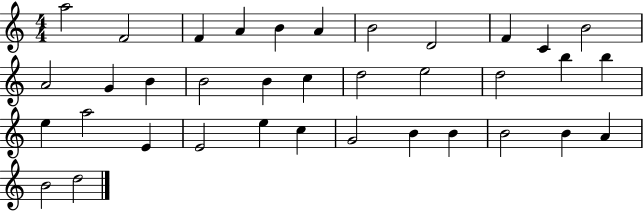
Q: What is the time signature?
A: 4/4